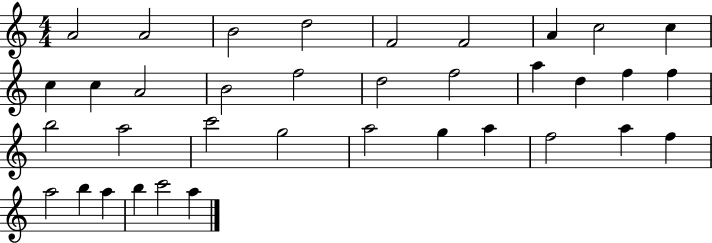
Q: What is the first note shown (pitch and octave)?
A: A4